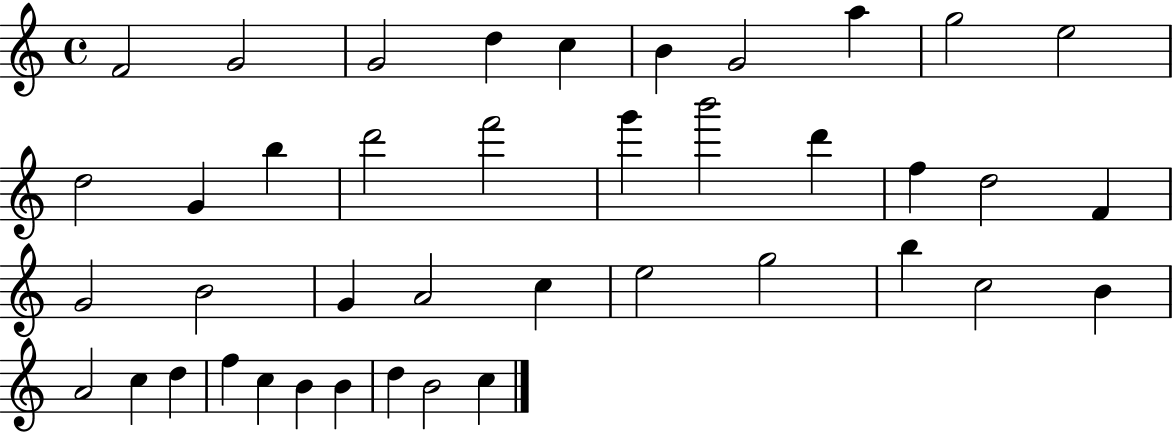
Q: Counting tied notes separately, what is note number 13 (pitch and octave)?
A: B5